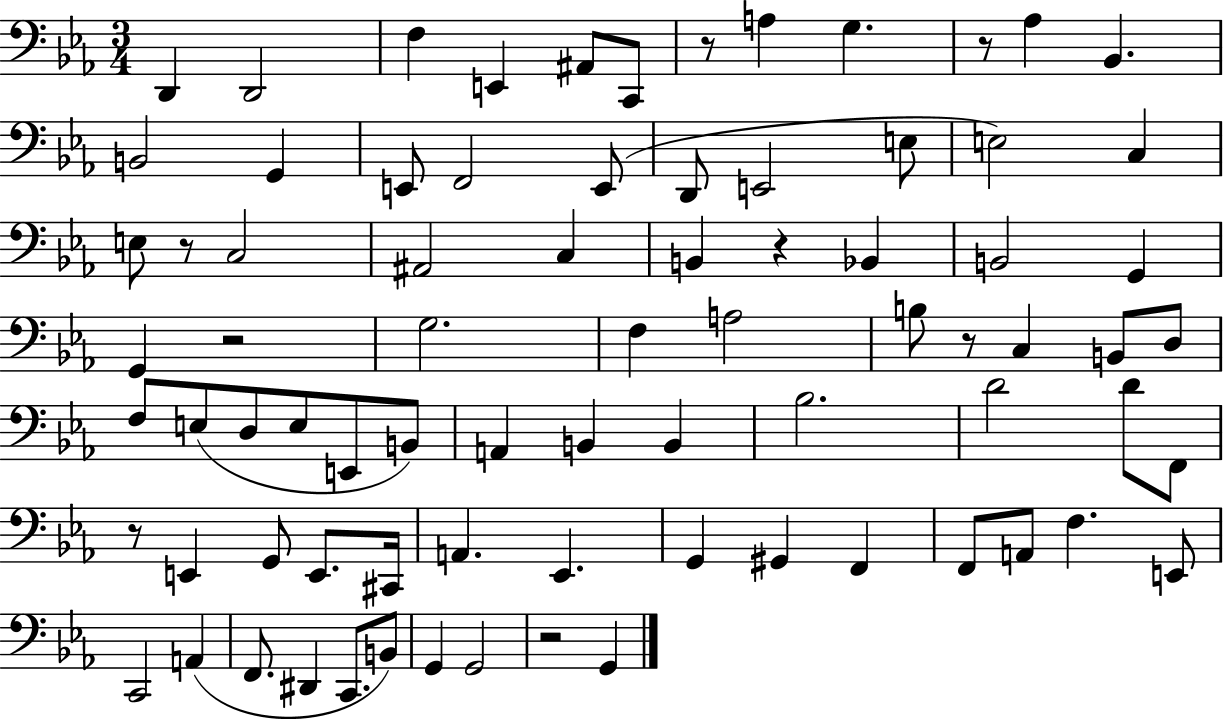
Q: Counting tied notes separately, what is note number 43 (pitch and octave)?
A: A2